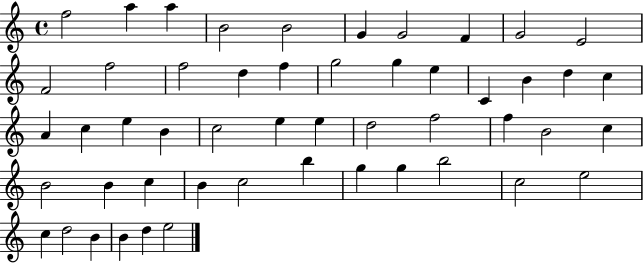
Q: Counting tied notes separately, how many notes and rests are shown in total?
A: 51